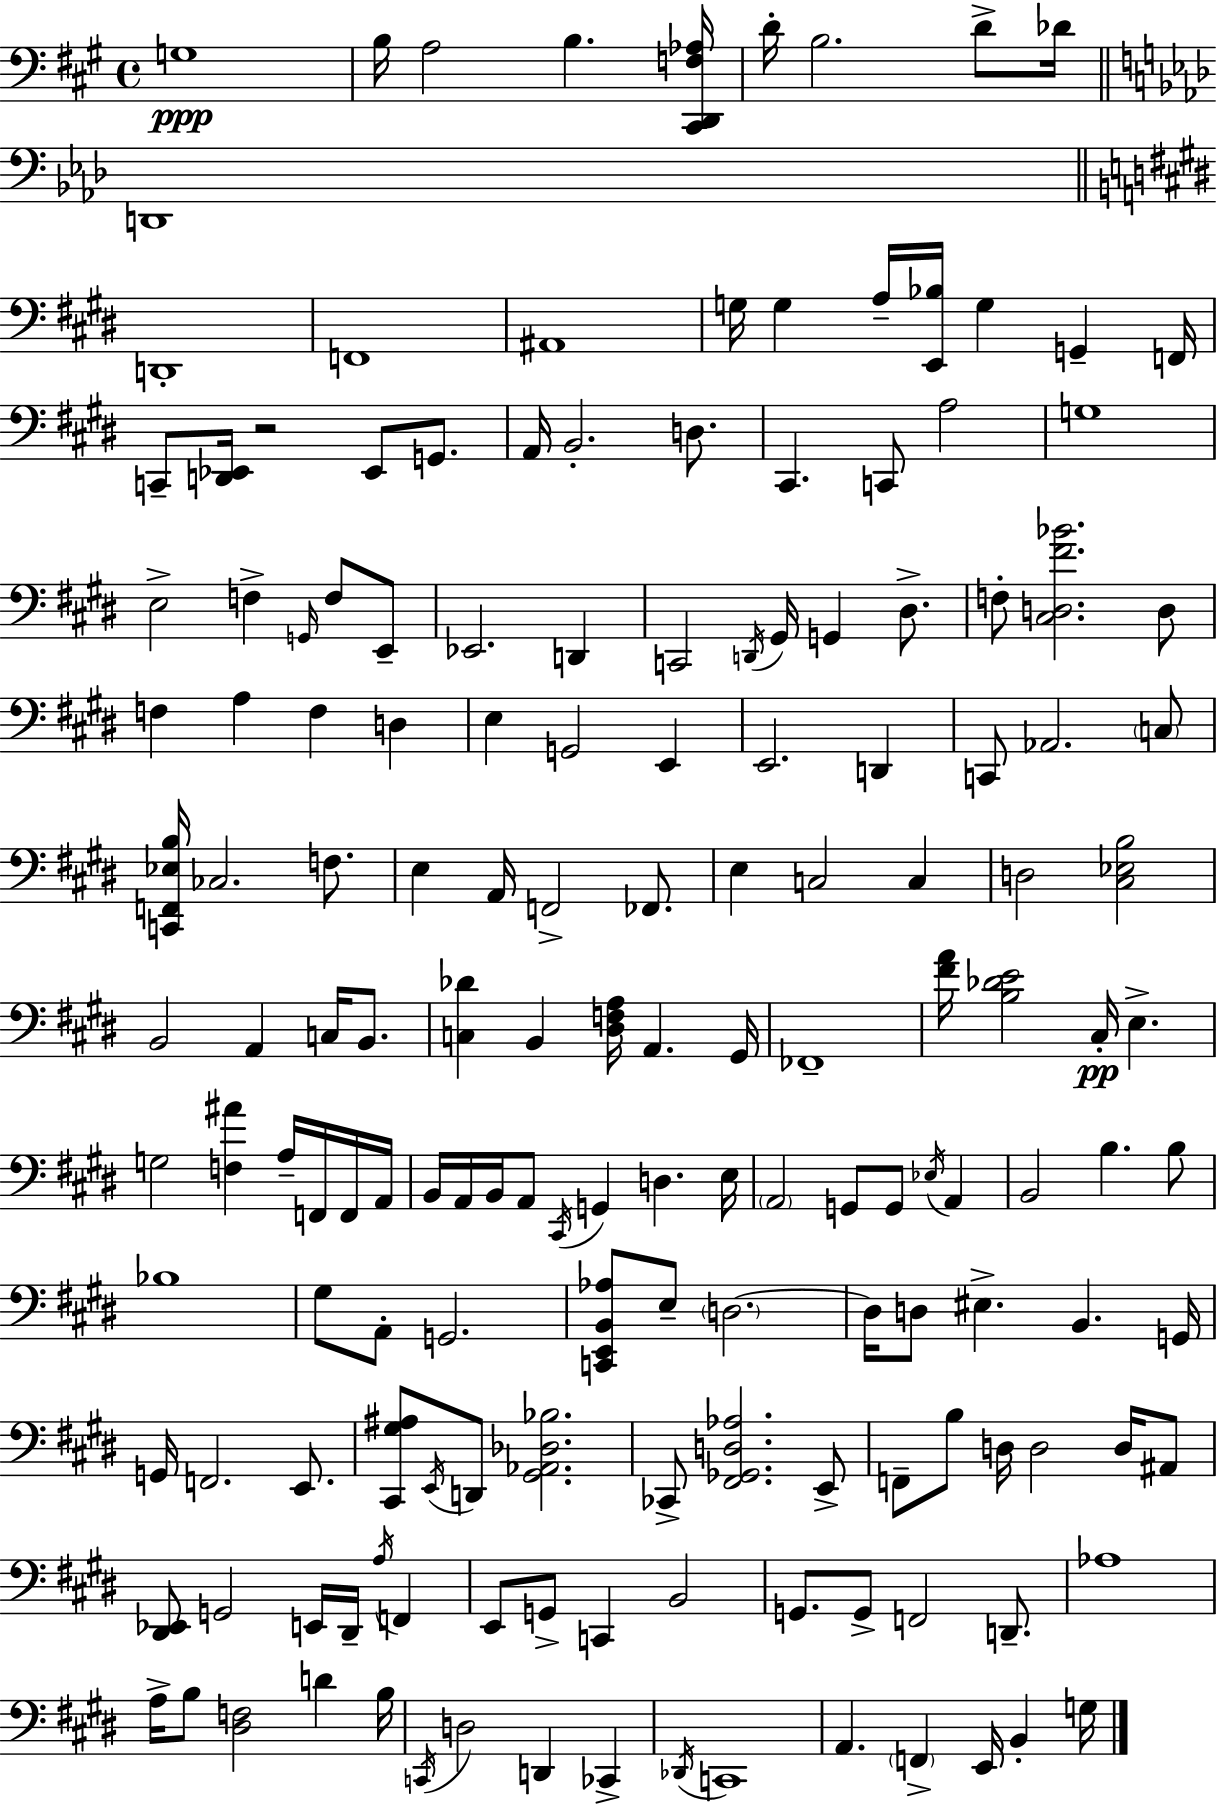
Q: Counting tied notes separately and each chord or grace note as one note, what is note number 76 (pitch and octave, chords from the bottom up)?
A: B2